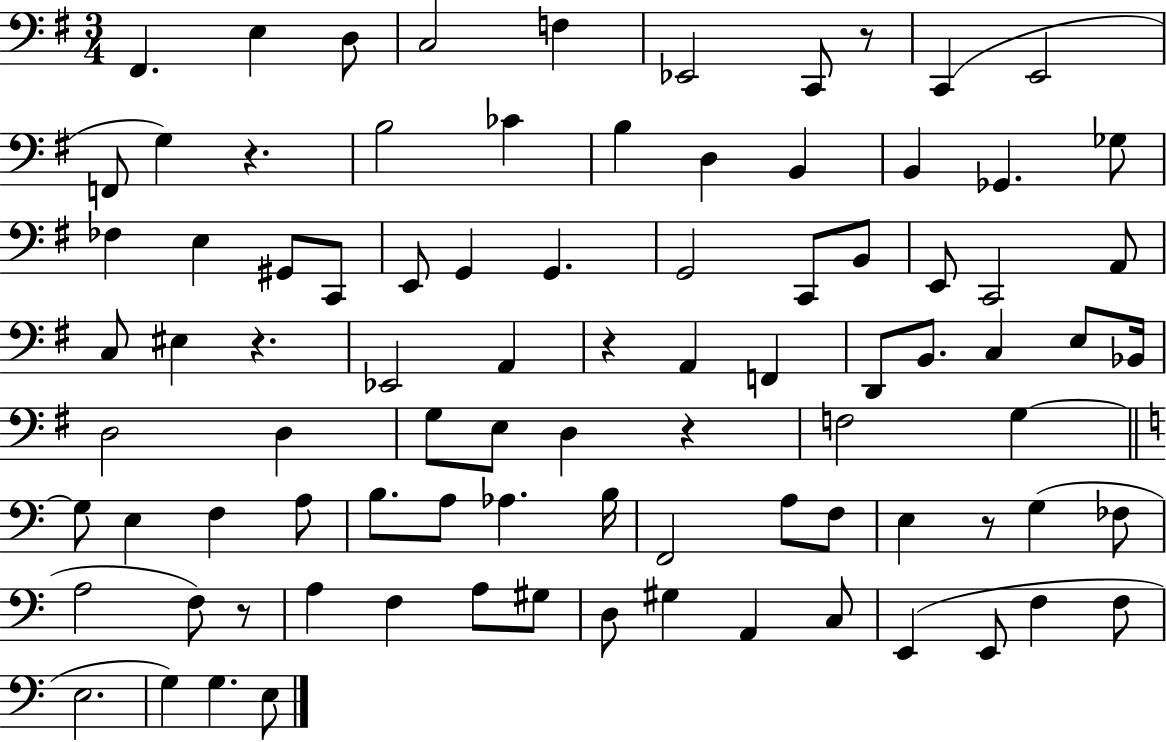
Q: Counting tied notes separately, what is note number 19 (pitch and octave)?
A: Gb3